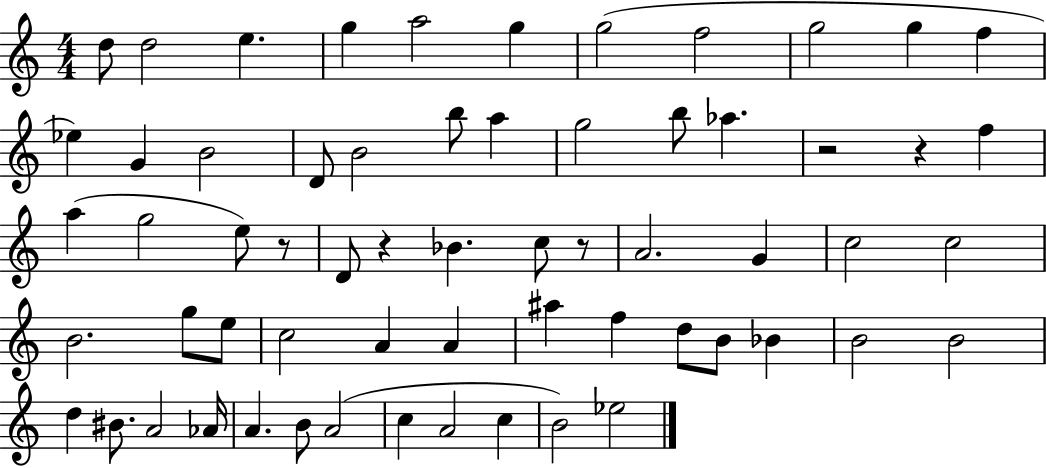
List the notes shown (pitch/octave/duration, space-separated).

D5/e D5/h E5/q. G5/q A5/h G5/q G5/h F5/h G5/h G5/q F5/q Eb5/q G4/q B4/h D4/e B4/h B5/e A5/q G5/h B5/e Ab5/q. R/h R/q F5/q A5/q G5/h E5/e R/e D4/e R/q Bb4/q. C5/e R/e A4/h. G4/q C5/h C5/h B4/h. G5/e E5/e C5/h A4/q A4/q A#5/q F5/q D5/e B4/e Bb4/q B4/h B4/h D5/q B#4/e. A4/h Ab4/s A4/q. B4/e A4/h C5/q A4/h C5/q B4/h Eb5/h